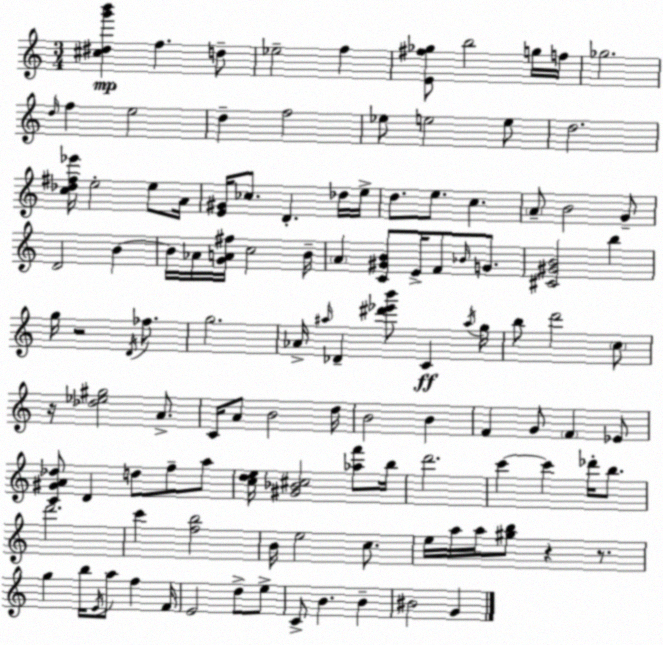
X:1
T:
M:3/4
L:1/8
K:C
!mp![^c^dg'b']2 f3 !tenuto!=d | !tenuto!_e4 f2 | [E^f_g] b4 =g/2 =f/2 | _g6 |
{d/2} f2 e4 | !tenuto!d2 f4 | _e =e4 =e | d6 |
[c_d^f_e']/2 .=e4 =e A/2 | [E^G]/2 _c3/2 .D3 _d/2 !accent!e/2 | d3/2 e3/2 c3 | !tenuto!A B4 !tenuto!G |
D4 B2- | B/2 _A/2 [G=A^f]/2 c4 !tenuto!B/2 | A2 [C^GB] !accent!E/2 F {_B/2} =G3/2 | [^C^GB]4 b2 |
g/2 z4 {/D/2} _f3/2 | g6 | !accent!_A/2 {^a/2} !tenuto!_D2 [^d'_e'b'] !ff!C2 {/^a/2} g/2 | b d'4 c |
z/2 [_d_e^g]4 !accent!A3/2 | C/2 A B4 d/2 | B4 B2 | F2 G F2 _E |
[C^GA_d] =D2 =d !tenuto!f a | [cde]/2 [^G_B^c]4 [_af'] =b/2 | d'6 | c'2- c'2 ._d'/2 b3/2 |
d'6 | c'2 [fb]4 | B/2 e4 c3/2 | e/2 a/2 a/2 [^gb] z2 z3/2 |
g2 b/2 {/E/2} a f2 F/2 | E4 !accent!d !accent!e | !accent!C B3 !tenuto!B2 | ^B4 G2 |]